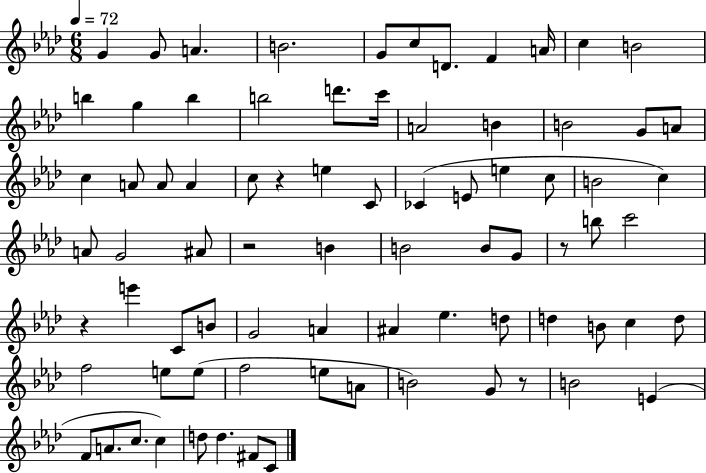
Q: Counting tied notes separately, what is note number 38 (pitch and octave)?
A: A#4